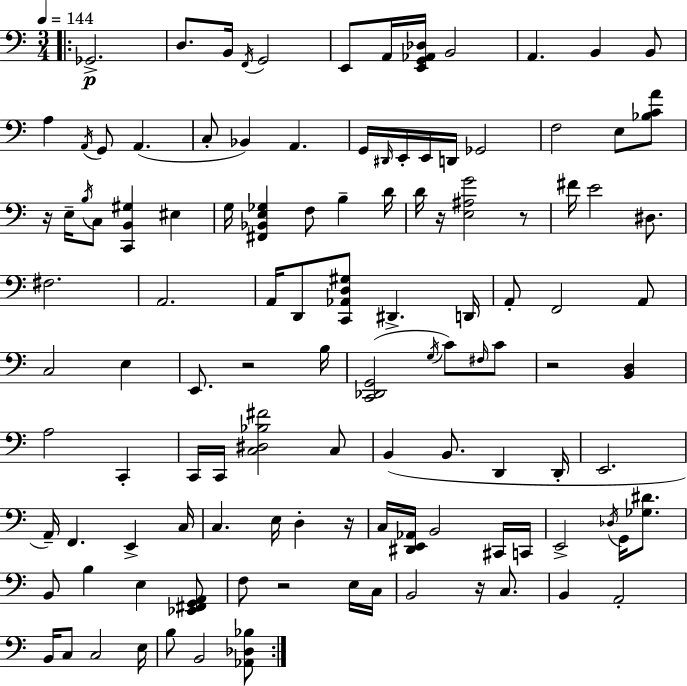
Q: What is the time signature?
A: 3/4